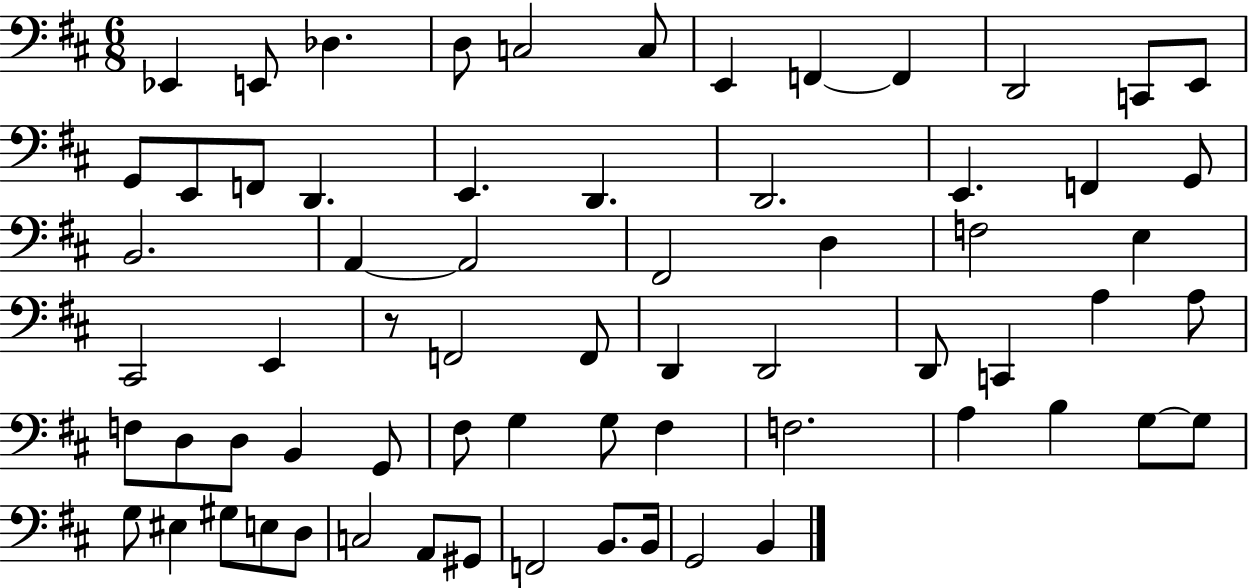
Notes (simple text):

Eb2/q E2/e Db3/q. D3/e C3/h C3/e E2/q F2/q F2/q D2/h C2/e E2/e G2/e E2/e F2/e D2/q. E2/q. D2/q. D2/h. E2/q. F2/q G2/e B2/h. A2/q A2/h F#2/h D3/q F3/h E3/q C#2/h E2/q R/e F2/h F2/e D2/q D2/h D2/e C2/q A3/q A3/e F3/e D3/e D3/e B2/q G2/e F#3/e G3/q G3/e F#3/q F3/h. A3/q B3/q G3/e G3/e G3/e E#3/q G#3/e E3/e D3/e C3/h A2/e G#2/e F2/h B2/e. B2/s G2/h B2/q